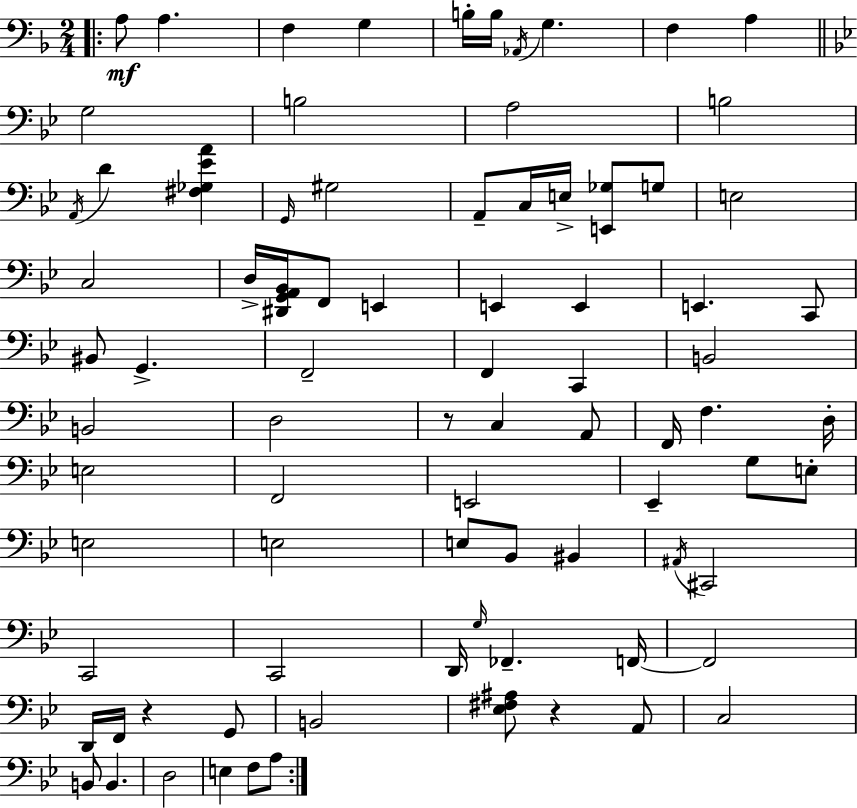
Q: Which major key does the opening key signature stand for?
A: F major